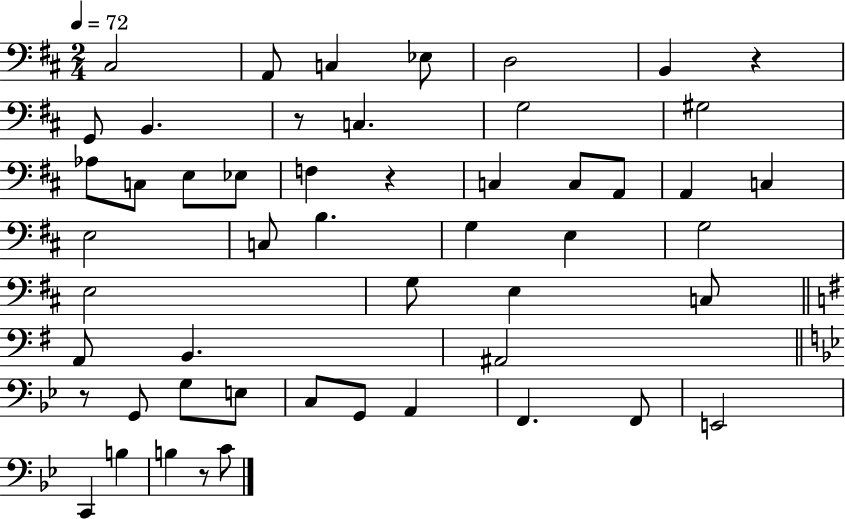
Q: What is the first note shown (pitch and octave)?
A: C#3